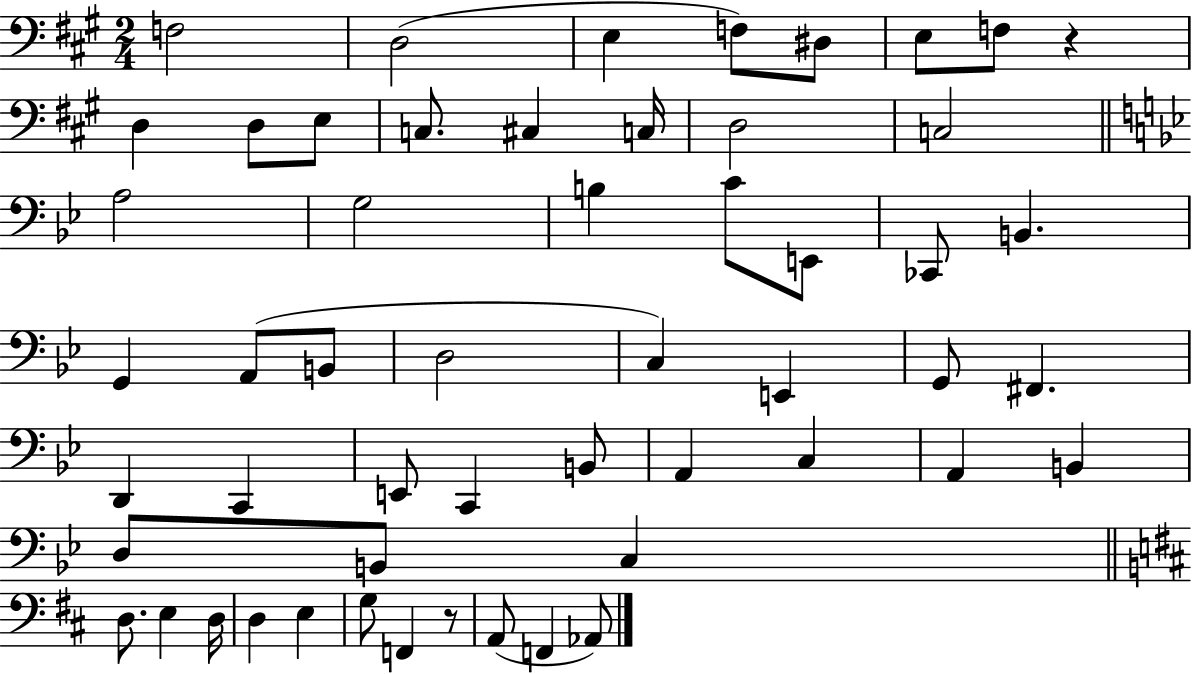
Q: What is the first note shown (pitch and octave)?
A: F3